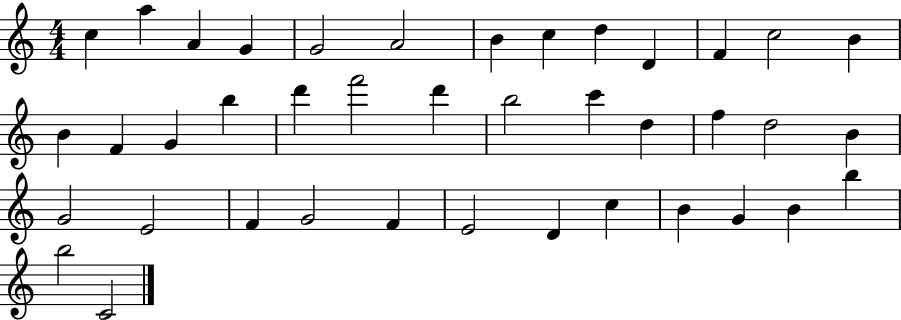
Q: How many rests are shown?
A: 0